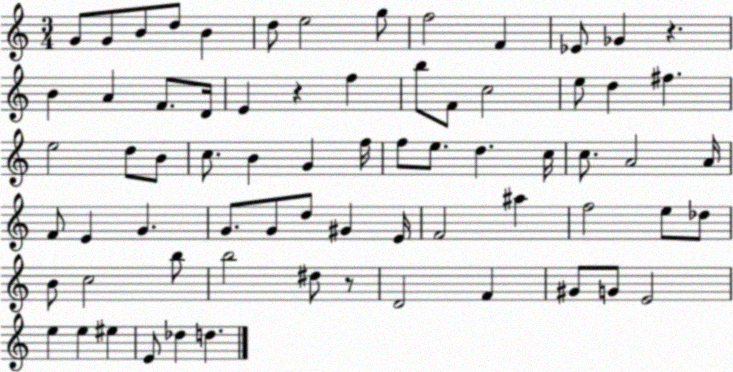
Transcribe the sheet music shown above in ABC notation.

X:1
T:
M:3/4
L:1/8
K:C
G G B d B2 | d e4 g | f4 F2 | _E _G2 z3 |
B2 A2 F3/2 D/2 | E2 z2 f2 | b F c4 | e d2 ^f3 |
e4 d B | c3/2 B2 G2 f/2 | f e3/2 d3 c/2 | c3/2 A4 A/2 |
F E2 G3 | G3/2 G d ^G2 E/2 | F4 ^a2 | f4 e _d |
B c4 b | b4 ^d z | D4 F2 | ^G =G E4 |
e2 e2 ^e2 | E _d2 =d3 |]